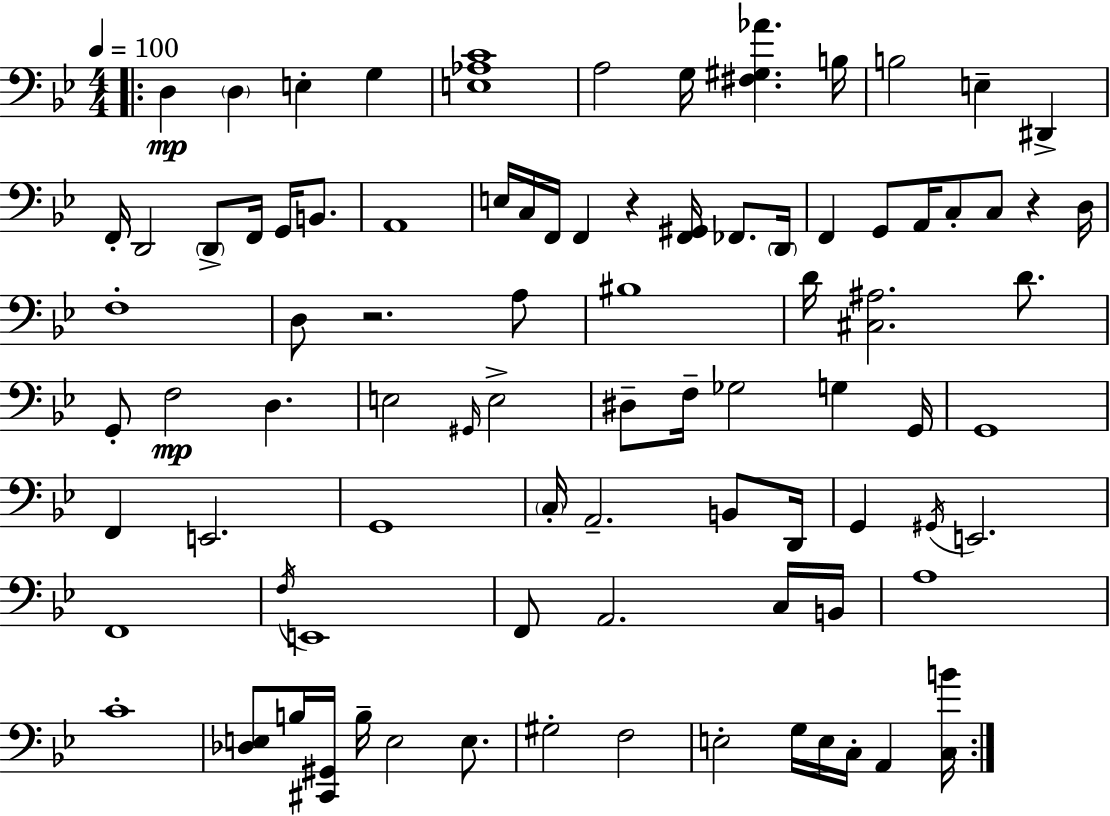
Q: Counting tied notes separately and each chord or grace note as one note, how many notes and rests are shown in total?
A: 87